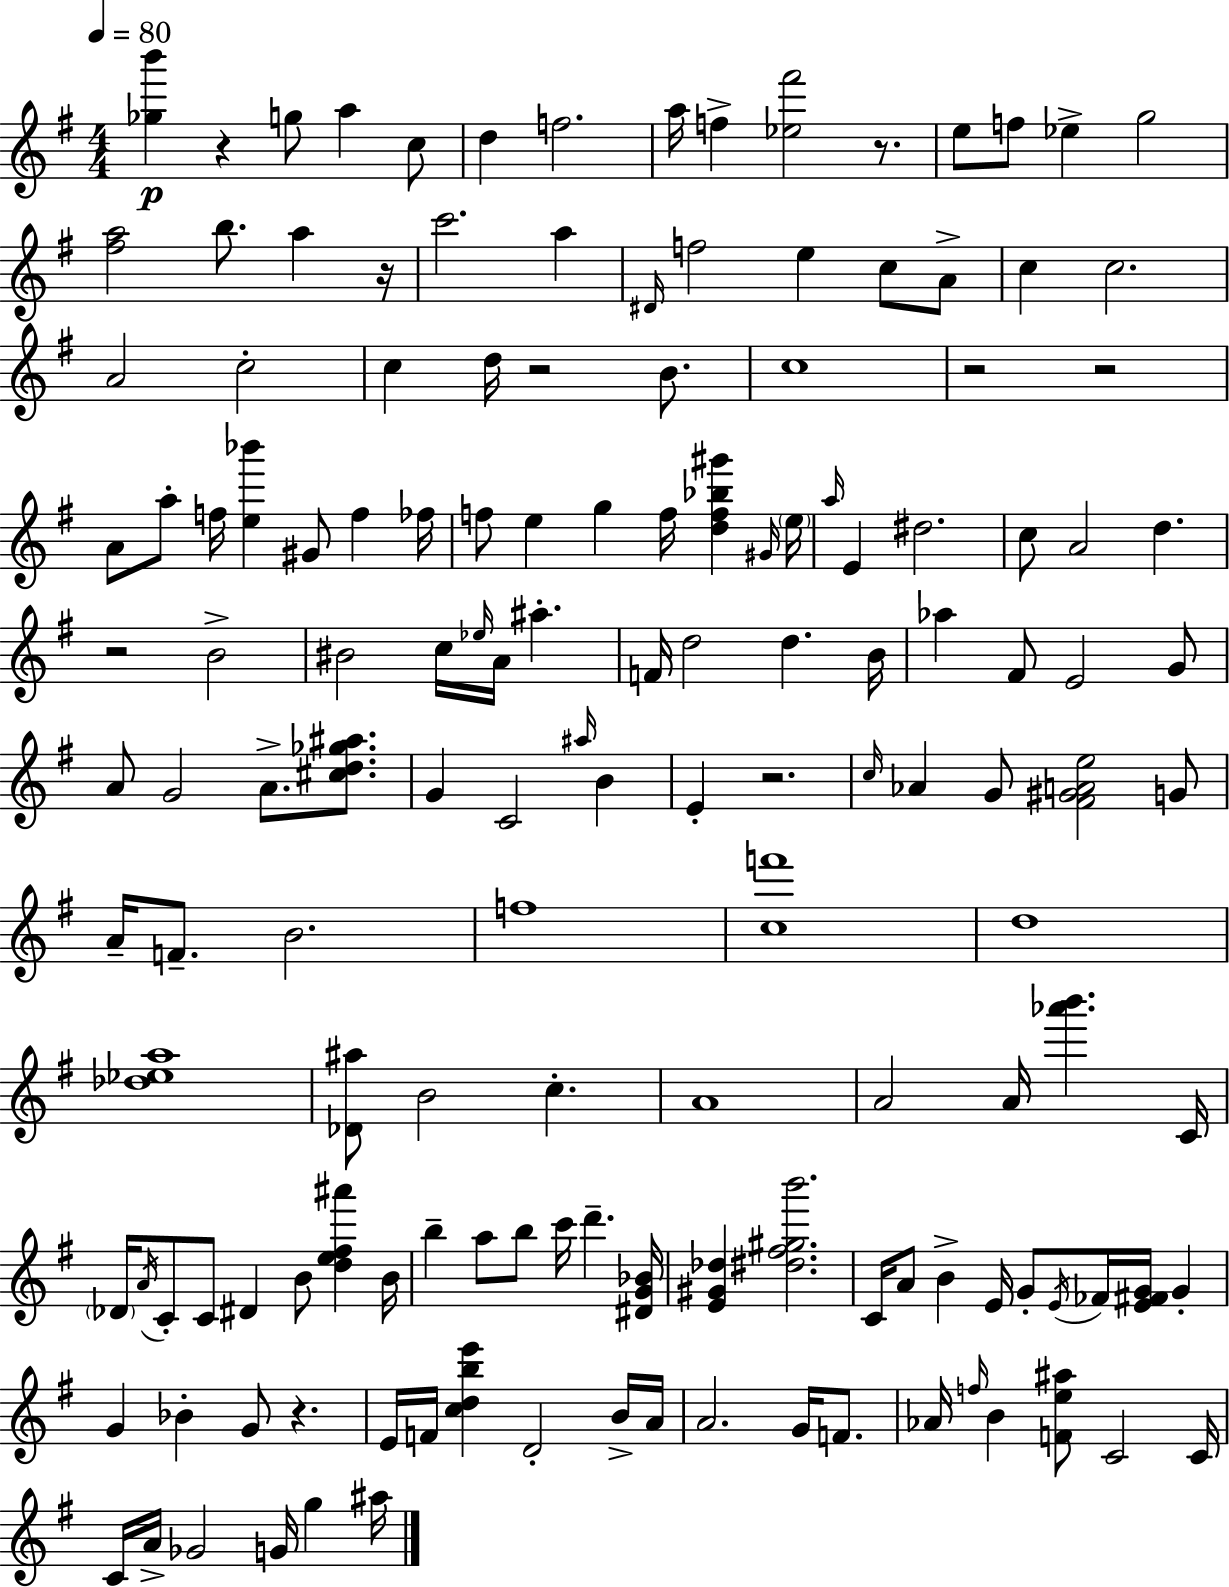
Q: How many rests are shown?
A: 9